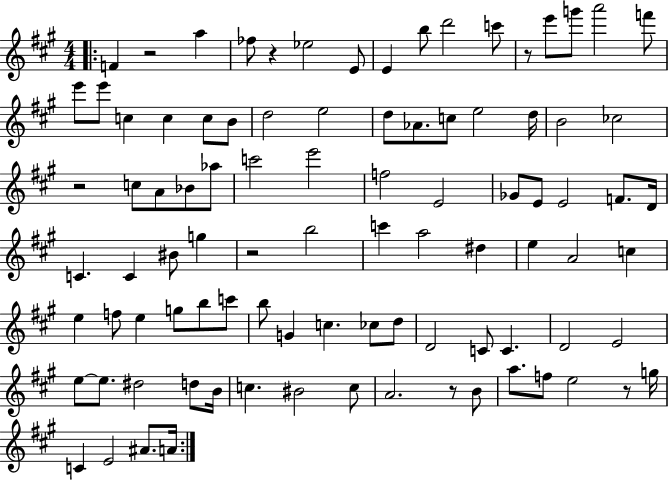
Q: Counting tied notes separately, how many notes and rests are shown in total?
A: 93